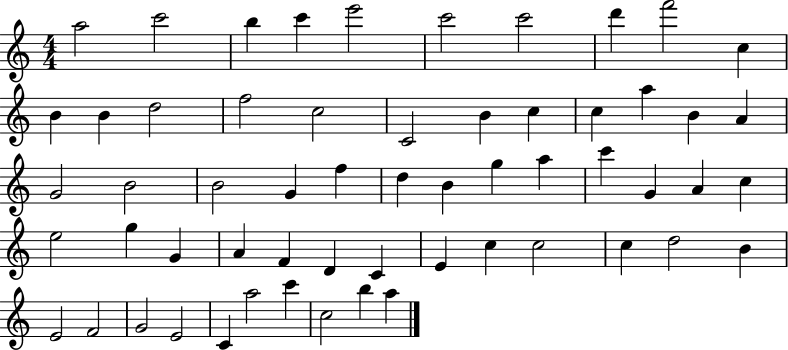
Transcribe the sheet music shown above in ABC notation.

X:1
T:
M:4/4
L:1/8
K:C
a4 c'4 | b2 c'2 e'4 | c'4 c'4 | d'2 f'4 c2 |
B2 B2 d4 | f4 c4 | C4 B2 c2 | c2 a2 B2 A2 |
G4 B4 | B4 G2 f2 | d2 B2 g2 a2 | c'2 G2 A2 c2 |
e4 g2 G2 | A2 F2 D2 C2 | E2 c2 c4 | c2 d4 B2 |
E4 F4 | G4 E4 | C2 a4 c'2 | c4 b2 a2 |]